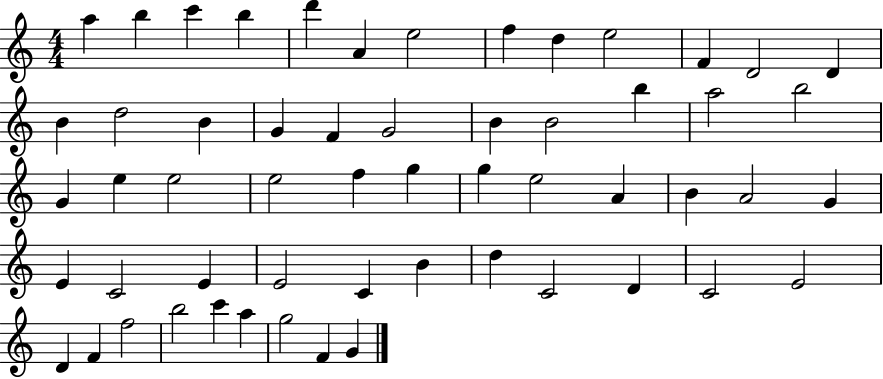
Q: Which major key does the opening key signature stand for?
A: C major